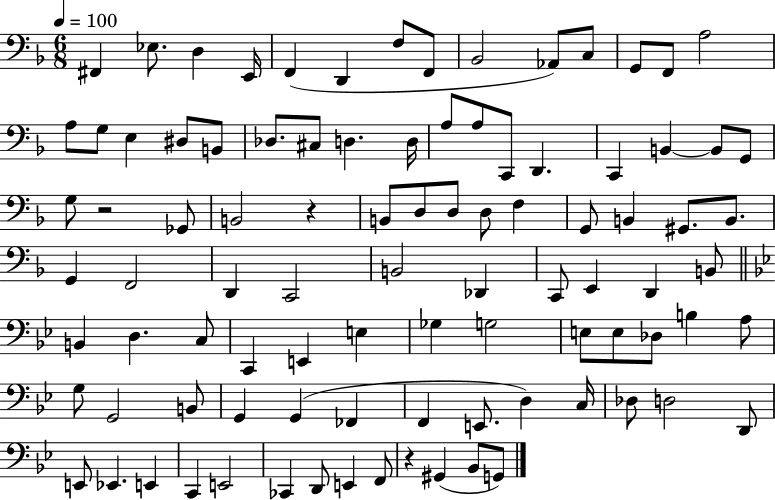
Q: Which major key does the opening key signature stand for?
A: F major